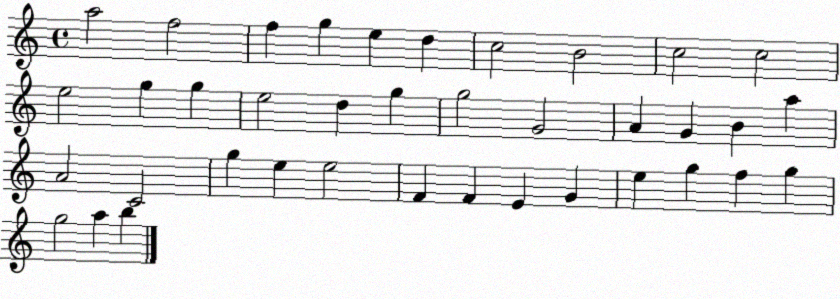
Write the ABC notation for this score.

X:1
T:
M:C
L:1/8
K:C
a4 f4 | f2 g2 e2 d2 | c4 B4 | c4 c4 |
e4 g2 g2 | e4 d2 g2 | g4 G4 | A2 G2 B2 a2 |
A4 C4 | g2 e2 e4 | F2 F2 E2 G2 | e2 g2 f2 g2 |
g4 a2 b2 |]